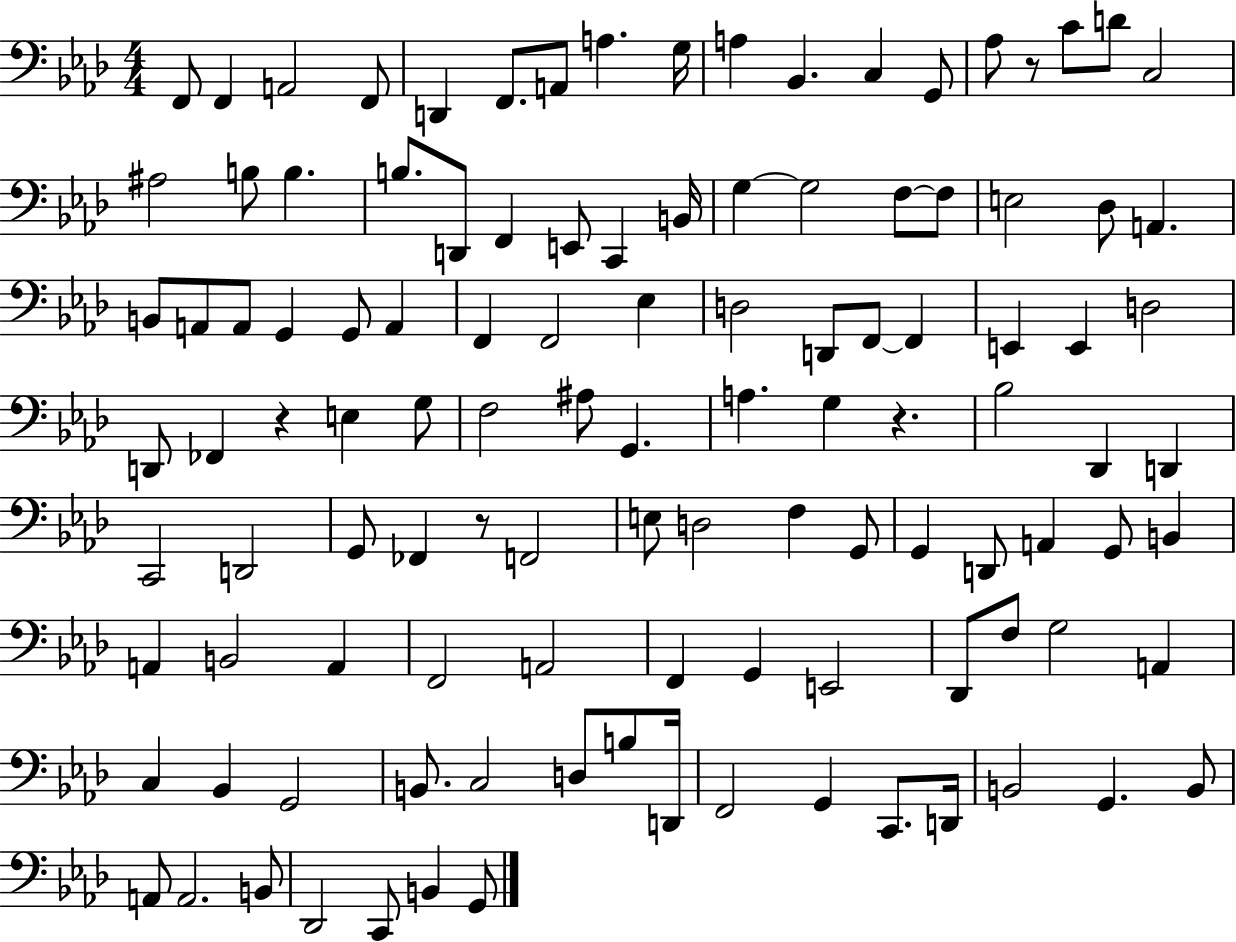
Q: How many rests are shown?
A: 4